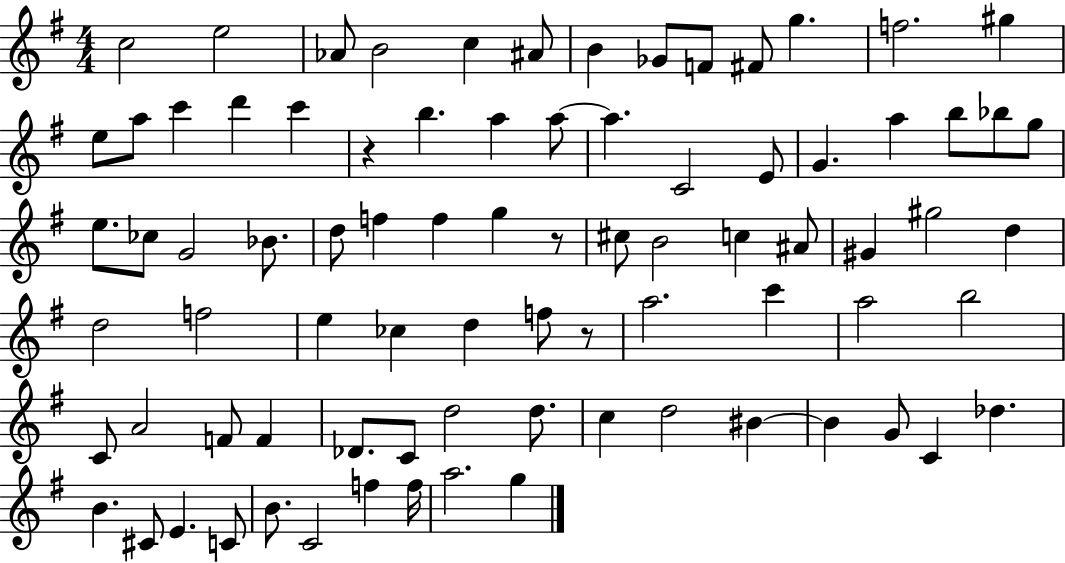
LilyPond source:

{
  \clef treble
  \numericTimeSignature
  \time 4/4
  \key g \major
  c''2 e''2 | aes'8 b'2 c''4 ais'8 | b'4 ges'8 f'8 fis'8 g''4. | f''2. gis''4 | \break e''8 a''8 c'''4 d'''4 c'''4 | r4 b''4. a''4 a''8~ | a''4. c'2 e'8 | g'4. a''4 b''8 bes''8 g''8 | \break e''8. ces''8 g'2 bes'8. | d''8 f''4 f''4 g''4 r8 | cis''8 b'2 c''4 ais'8 | gis'4 gis''2 d''4 | \break d''2 f''2 | e''4 ces''4 d''4 f''8 r8 | a''2. c'''4 | a''2 b''2 | \break c'8 a'2 f'8 f'4 | des'8. c'8 d''2 d''8. | c''4 d''2 bis'4~ | bis'4 g'8 c'4 des''4. | \break b'4. cis'8 e'4. c'8 | b'8. c'2 f''4 f''16 | a''2. g''4 | \bar "|."
}